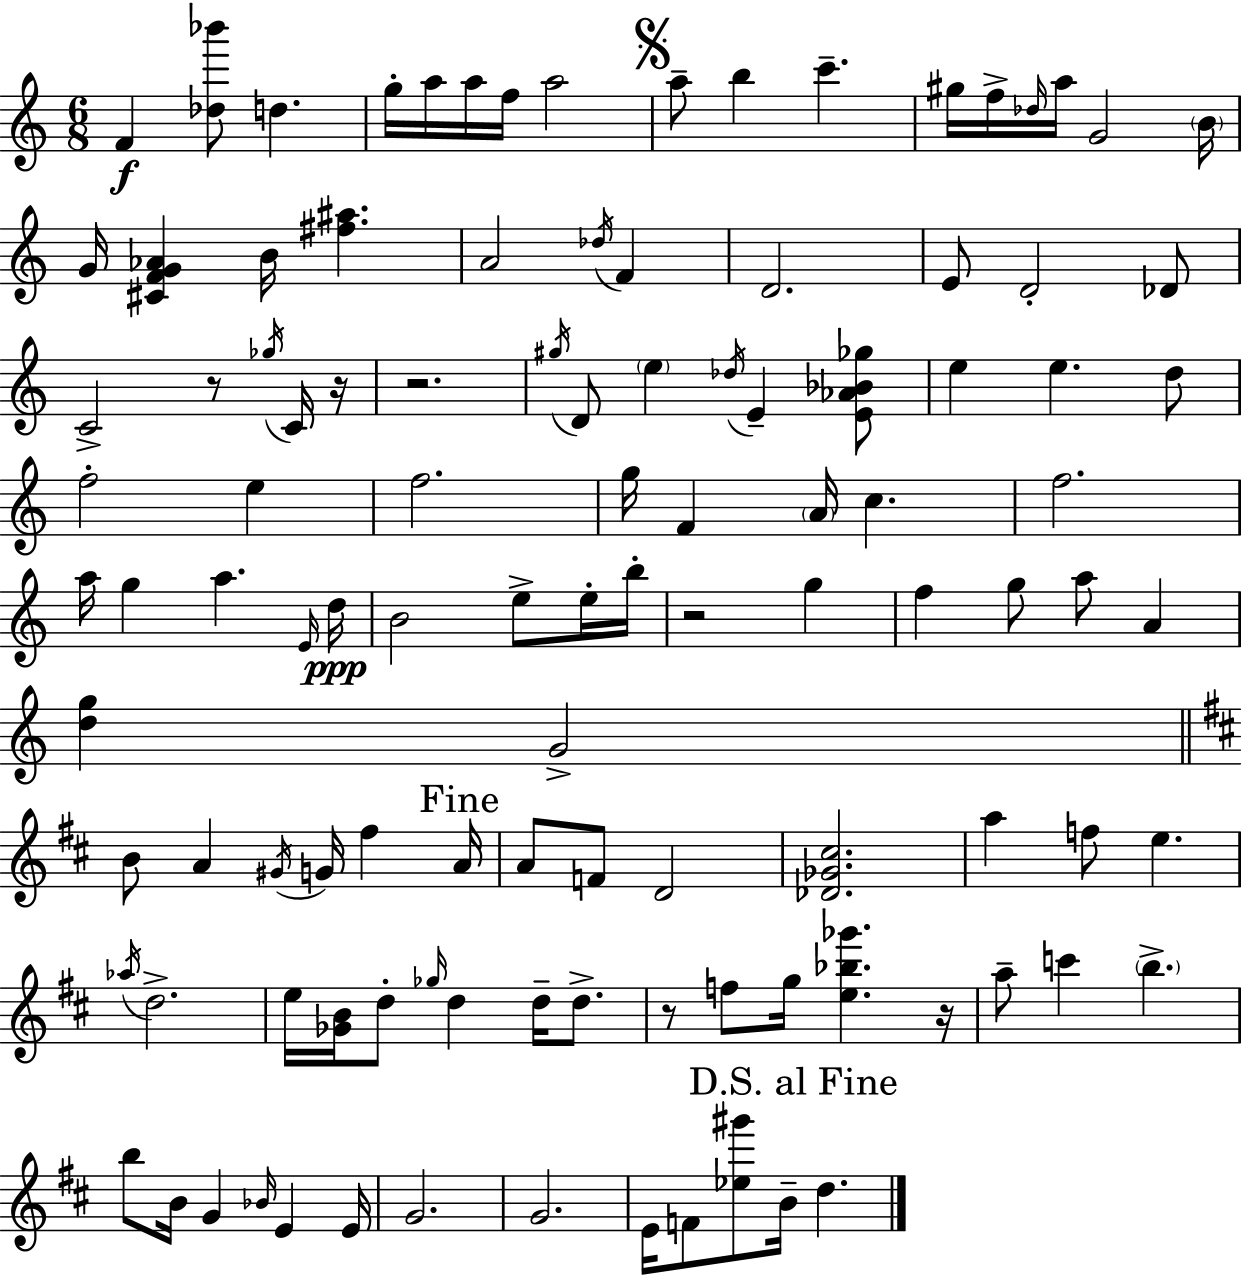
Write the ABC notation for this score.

X:1
T:
M:6/8
L:1/8
K:Am
!f!F2 [_d_b'] =d3 | .g/2 a/2 a/2 f/2 a4 !segno!| !tenuto!a b2 !tenuto!c'3 | ^g/2 !accent!f/2 {_d/2} a/2 =G4 B/2 |
G/2 [^CFG_A]2 B/2 [^f^a]3 | A4 {/_d/2} F2 | D6 | E .D4 _D |
!accent!C4 z {/_g/2} C/2 z/2 | z6 | {/^g/2} D e2 {/_d/2} !tenuto!E2 [E_A_B_g] | e2 e3 d |
.f4 e2 | f6 | g/2 F2 A/2 c3 | f6 |
a/2 g2 a3 {E/2} !ppp!d/2 | B4 !accent!e .e/2 .b/2 | z4 g2 | f2 g a A2 |
[dg]2 !accent!G4 ||
K:D
B A2 {/^G/2} =G/2 f2 A/2 "^Fine"| A =F D4 | [_D_Gc]6 | a2 =f e3 |
{/_a/2} !accent!d6 | e/2 [_GB]/2 .d {_g/2} d2 !tenuto!d/2 !accent!d3/2 | z =f g/2 [e_b_g']3 z/2 | !tenuto!a =c'2 !accent!b3 |
b B/2 G2 {_B/2} E2 E/2 | G6 | G6 | E/2 =F [_e^g'] !tenuto!B/2 d3 "^D.S. al Fine"|]